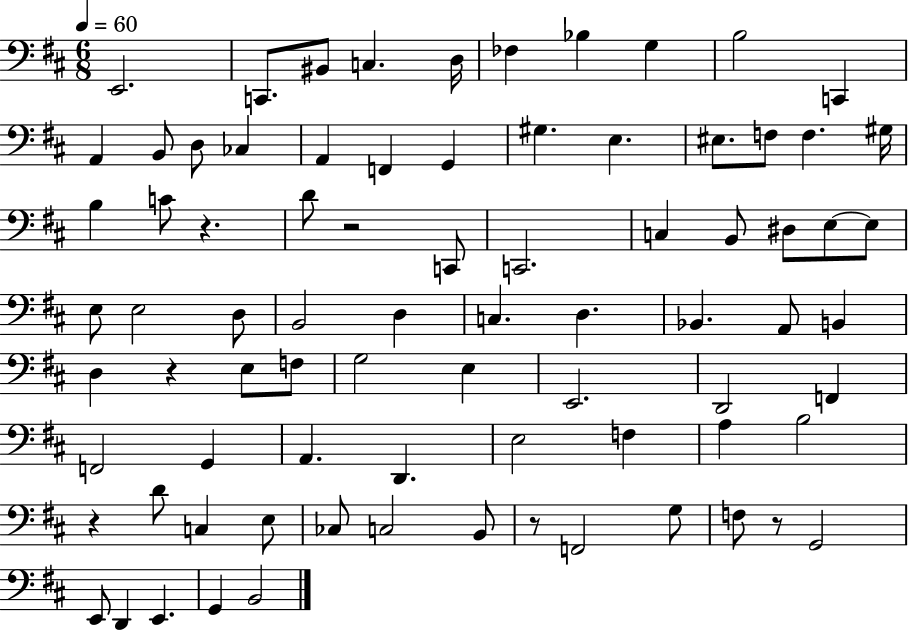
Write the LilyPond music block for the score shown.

{
  \clef bass
  \numericTimeSignature
  \time 6/8
  \key d \major
  \tempo 4 = 60
  e,2. | c,8. bis,8 c4. d16 | fes4 bes4 g4 | b2 c,4 | \break a,4 b,8 d8 ces4 | a,4 f,4 g,4 | gis4. e4. | eis8. f8 f4. gis16 | \break b4 c'8 r4. | d'8 r2 c,8 | c,2. | c4 b,8 dis8 e8~ e8 | \break e8 e2 d8 | b,2 d4 | c4. d4. | bes,4. a,8 b,4 | \break d4 r4 e8 f8 | g2 e4 | e,2. | d,2 f,4 | \break f,2 g,4 | a,4. d,4. | e2 f4 | a4 b2 | \break r4 d'8 c4 e8 | ces8 c2 b,8 | r8 f,2 g8 | f8 r8 g,2 | \break e,8 d,4 e,4. | g,4 b,2 | \bar "|."
}